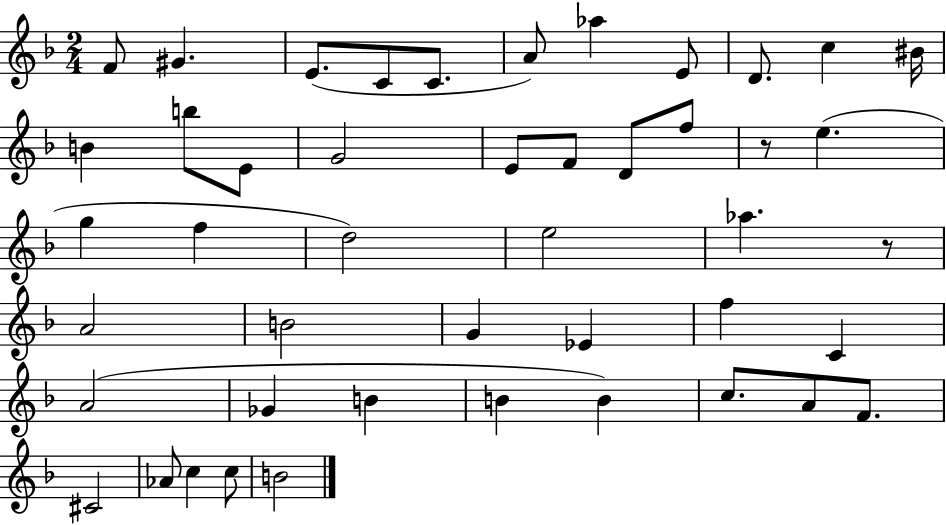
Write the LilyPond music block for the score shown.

{
  \clef treble
  \numericTimeSignature
  \time 2/4
  \key f \major
  f'8 gis'4. | e'8.( c'8 c'8. | a'8) aes''4 e'8 | d'8. c''4 bis'16 | \break b'4 b''8 e'8 | g'2 | e'8 f'8 d'8 f''8 | r8 e''4.( | \break g''4 f''4 | d''2) | e''2 | aes''4. r8 | \break a'2 | b'2 | g'4 ees'4 | f''4 c'4 | \break a'2( | ges'4 b'4 | b'4 b'4) | c''8. a'8 f'8. | \break cis'2 | aes'8 c''4 c''8 | b'2 | \bar "|."
}